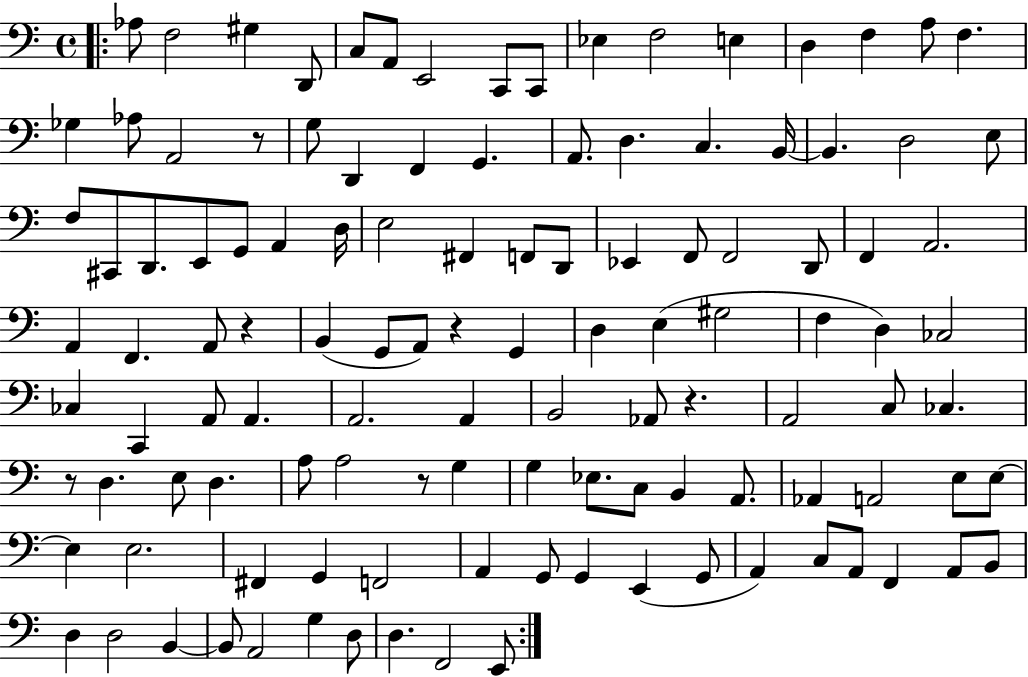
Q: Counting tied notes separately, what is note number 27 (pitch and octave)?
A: B2